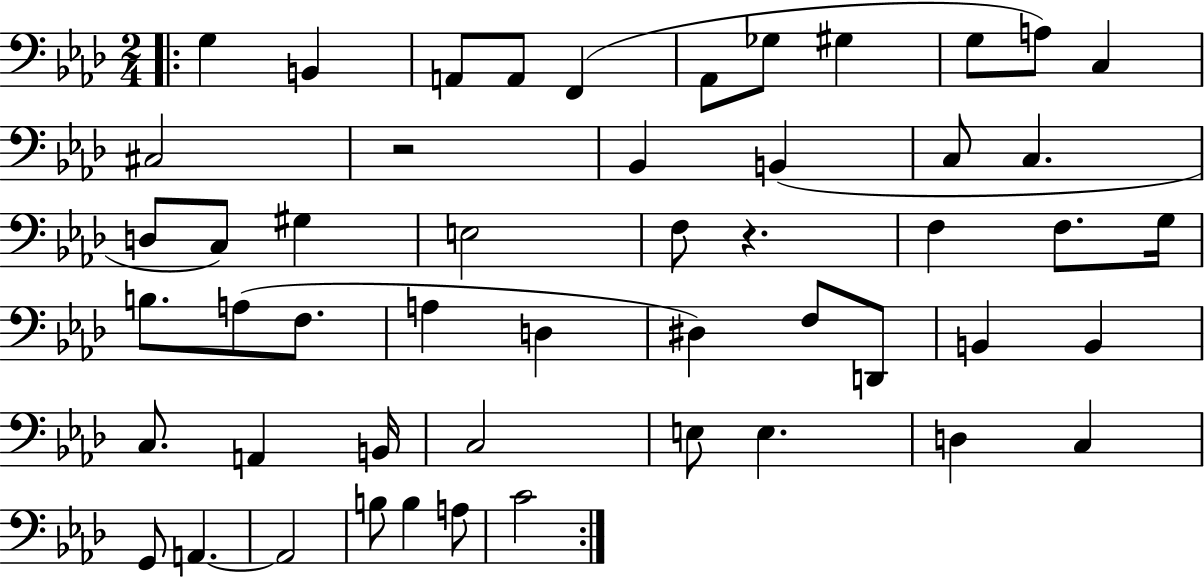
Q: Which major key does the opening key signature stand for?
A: Ab major